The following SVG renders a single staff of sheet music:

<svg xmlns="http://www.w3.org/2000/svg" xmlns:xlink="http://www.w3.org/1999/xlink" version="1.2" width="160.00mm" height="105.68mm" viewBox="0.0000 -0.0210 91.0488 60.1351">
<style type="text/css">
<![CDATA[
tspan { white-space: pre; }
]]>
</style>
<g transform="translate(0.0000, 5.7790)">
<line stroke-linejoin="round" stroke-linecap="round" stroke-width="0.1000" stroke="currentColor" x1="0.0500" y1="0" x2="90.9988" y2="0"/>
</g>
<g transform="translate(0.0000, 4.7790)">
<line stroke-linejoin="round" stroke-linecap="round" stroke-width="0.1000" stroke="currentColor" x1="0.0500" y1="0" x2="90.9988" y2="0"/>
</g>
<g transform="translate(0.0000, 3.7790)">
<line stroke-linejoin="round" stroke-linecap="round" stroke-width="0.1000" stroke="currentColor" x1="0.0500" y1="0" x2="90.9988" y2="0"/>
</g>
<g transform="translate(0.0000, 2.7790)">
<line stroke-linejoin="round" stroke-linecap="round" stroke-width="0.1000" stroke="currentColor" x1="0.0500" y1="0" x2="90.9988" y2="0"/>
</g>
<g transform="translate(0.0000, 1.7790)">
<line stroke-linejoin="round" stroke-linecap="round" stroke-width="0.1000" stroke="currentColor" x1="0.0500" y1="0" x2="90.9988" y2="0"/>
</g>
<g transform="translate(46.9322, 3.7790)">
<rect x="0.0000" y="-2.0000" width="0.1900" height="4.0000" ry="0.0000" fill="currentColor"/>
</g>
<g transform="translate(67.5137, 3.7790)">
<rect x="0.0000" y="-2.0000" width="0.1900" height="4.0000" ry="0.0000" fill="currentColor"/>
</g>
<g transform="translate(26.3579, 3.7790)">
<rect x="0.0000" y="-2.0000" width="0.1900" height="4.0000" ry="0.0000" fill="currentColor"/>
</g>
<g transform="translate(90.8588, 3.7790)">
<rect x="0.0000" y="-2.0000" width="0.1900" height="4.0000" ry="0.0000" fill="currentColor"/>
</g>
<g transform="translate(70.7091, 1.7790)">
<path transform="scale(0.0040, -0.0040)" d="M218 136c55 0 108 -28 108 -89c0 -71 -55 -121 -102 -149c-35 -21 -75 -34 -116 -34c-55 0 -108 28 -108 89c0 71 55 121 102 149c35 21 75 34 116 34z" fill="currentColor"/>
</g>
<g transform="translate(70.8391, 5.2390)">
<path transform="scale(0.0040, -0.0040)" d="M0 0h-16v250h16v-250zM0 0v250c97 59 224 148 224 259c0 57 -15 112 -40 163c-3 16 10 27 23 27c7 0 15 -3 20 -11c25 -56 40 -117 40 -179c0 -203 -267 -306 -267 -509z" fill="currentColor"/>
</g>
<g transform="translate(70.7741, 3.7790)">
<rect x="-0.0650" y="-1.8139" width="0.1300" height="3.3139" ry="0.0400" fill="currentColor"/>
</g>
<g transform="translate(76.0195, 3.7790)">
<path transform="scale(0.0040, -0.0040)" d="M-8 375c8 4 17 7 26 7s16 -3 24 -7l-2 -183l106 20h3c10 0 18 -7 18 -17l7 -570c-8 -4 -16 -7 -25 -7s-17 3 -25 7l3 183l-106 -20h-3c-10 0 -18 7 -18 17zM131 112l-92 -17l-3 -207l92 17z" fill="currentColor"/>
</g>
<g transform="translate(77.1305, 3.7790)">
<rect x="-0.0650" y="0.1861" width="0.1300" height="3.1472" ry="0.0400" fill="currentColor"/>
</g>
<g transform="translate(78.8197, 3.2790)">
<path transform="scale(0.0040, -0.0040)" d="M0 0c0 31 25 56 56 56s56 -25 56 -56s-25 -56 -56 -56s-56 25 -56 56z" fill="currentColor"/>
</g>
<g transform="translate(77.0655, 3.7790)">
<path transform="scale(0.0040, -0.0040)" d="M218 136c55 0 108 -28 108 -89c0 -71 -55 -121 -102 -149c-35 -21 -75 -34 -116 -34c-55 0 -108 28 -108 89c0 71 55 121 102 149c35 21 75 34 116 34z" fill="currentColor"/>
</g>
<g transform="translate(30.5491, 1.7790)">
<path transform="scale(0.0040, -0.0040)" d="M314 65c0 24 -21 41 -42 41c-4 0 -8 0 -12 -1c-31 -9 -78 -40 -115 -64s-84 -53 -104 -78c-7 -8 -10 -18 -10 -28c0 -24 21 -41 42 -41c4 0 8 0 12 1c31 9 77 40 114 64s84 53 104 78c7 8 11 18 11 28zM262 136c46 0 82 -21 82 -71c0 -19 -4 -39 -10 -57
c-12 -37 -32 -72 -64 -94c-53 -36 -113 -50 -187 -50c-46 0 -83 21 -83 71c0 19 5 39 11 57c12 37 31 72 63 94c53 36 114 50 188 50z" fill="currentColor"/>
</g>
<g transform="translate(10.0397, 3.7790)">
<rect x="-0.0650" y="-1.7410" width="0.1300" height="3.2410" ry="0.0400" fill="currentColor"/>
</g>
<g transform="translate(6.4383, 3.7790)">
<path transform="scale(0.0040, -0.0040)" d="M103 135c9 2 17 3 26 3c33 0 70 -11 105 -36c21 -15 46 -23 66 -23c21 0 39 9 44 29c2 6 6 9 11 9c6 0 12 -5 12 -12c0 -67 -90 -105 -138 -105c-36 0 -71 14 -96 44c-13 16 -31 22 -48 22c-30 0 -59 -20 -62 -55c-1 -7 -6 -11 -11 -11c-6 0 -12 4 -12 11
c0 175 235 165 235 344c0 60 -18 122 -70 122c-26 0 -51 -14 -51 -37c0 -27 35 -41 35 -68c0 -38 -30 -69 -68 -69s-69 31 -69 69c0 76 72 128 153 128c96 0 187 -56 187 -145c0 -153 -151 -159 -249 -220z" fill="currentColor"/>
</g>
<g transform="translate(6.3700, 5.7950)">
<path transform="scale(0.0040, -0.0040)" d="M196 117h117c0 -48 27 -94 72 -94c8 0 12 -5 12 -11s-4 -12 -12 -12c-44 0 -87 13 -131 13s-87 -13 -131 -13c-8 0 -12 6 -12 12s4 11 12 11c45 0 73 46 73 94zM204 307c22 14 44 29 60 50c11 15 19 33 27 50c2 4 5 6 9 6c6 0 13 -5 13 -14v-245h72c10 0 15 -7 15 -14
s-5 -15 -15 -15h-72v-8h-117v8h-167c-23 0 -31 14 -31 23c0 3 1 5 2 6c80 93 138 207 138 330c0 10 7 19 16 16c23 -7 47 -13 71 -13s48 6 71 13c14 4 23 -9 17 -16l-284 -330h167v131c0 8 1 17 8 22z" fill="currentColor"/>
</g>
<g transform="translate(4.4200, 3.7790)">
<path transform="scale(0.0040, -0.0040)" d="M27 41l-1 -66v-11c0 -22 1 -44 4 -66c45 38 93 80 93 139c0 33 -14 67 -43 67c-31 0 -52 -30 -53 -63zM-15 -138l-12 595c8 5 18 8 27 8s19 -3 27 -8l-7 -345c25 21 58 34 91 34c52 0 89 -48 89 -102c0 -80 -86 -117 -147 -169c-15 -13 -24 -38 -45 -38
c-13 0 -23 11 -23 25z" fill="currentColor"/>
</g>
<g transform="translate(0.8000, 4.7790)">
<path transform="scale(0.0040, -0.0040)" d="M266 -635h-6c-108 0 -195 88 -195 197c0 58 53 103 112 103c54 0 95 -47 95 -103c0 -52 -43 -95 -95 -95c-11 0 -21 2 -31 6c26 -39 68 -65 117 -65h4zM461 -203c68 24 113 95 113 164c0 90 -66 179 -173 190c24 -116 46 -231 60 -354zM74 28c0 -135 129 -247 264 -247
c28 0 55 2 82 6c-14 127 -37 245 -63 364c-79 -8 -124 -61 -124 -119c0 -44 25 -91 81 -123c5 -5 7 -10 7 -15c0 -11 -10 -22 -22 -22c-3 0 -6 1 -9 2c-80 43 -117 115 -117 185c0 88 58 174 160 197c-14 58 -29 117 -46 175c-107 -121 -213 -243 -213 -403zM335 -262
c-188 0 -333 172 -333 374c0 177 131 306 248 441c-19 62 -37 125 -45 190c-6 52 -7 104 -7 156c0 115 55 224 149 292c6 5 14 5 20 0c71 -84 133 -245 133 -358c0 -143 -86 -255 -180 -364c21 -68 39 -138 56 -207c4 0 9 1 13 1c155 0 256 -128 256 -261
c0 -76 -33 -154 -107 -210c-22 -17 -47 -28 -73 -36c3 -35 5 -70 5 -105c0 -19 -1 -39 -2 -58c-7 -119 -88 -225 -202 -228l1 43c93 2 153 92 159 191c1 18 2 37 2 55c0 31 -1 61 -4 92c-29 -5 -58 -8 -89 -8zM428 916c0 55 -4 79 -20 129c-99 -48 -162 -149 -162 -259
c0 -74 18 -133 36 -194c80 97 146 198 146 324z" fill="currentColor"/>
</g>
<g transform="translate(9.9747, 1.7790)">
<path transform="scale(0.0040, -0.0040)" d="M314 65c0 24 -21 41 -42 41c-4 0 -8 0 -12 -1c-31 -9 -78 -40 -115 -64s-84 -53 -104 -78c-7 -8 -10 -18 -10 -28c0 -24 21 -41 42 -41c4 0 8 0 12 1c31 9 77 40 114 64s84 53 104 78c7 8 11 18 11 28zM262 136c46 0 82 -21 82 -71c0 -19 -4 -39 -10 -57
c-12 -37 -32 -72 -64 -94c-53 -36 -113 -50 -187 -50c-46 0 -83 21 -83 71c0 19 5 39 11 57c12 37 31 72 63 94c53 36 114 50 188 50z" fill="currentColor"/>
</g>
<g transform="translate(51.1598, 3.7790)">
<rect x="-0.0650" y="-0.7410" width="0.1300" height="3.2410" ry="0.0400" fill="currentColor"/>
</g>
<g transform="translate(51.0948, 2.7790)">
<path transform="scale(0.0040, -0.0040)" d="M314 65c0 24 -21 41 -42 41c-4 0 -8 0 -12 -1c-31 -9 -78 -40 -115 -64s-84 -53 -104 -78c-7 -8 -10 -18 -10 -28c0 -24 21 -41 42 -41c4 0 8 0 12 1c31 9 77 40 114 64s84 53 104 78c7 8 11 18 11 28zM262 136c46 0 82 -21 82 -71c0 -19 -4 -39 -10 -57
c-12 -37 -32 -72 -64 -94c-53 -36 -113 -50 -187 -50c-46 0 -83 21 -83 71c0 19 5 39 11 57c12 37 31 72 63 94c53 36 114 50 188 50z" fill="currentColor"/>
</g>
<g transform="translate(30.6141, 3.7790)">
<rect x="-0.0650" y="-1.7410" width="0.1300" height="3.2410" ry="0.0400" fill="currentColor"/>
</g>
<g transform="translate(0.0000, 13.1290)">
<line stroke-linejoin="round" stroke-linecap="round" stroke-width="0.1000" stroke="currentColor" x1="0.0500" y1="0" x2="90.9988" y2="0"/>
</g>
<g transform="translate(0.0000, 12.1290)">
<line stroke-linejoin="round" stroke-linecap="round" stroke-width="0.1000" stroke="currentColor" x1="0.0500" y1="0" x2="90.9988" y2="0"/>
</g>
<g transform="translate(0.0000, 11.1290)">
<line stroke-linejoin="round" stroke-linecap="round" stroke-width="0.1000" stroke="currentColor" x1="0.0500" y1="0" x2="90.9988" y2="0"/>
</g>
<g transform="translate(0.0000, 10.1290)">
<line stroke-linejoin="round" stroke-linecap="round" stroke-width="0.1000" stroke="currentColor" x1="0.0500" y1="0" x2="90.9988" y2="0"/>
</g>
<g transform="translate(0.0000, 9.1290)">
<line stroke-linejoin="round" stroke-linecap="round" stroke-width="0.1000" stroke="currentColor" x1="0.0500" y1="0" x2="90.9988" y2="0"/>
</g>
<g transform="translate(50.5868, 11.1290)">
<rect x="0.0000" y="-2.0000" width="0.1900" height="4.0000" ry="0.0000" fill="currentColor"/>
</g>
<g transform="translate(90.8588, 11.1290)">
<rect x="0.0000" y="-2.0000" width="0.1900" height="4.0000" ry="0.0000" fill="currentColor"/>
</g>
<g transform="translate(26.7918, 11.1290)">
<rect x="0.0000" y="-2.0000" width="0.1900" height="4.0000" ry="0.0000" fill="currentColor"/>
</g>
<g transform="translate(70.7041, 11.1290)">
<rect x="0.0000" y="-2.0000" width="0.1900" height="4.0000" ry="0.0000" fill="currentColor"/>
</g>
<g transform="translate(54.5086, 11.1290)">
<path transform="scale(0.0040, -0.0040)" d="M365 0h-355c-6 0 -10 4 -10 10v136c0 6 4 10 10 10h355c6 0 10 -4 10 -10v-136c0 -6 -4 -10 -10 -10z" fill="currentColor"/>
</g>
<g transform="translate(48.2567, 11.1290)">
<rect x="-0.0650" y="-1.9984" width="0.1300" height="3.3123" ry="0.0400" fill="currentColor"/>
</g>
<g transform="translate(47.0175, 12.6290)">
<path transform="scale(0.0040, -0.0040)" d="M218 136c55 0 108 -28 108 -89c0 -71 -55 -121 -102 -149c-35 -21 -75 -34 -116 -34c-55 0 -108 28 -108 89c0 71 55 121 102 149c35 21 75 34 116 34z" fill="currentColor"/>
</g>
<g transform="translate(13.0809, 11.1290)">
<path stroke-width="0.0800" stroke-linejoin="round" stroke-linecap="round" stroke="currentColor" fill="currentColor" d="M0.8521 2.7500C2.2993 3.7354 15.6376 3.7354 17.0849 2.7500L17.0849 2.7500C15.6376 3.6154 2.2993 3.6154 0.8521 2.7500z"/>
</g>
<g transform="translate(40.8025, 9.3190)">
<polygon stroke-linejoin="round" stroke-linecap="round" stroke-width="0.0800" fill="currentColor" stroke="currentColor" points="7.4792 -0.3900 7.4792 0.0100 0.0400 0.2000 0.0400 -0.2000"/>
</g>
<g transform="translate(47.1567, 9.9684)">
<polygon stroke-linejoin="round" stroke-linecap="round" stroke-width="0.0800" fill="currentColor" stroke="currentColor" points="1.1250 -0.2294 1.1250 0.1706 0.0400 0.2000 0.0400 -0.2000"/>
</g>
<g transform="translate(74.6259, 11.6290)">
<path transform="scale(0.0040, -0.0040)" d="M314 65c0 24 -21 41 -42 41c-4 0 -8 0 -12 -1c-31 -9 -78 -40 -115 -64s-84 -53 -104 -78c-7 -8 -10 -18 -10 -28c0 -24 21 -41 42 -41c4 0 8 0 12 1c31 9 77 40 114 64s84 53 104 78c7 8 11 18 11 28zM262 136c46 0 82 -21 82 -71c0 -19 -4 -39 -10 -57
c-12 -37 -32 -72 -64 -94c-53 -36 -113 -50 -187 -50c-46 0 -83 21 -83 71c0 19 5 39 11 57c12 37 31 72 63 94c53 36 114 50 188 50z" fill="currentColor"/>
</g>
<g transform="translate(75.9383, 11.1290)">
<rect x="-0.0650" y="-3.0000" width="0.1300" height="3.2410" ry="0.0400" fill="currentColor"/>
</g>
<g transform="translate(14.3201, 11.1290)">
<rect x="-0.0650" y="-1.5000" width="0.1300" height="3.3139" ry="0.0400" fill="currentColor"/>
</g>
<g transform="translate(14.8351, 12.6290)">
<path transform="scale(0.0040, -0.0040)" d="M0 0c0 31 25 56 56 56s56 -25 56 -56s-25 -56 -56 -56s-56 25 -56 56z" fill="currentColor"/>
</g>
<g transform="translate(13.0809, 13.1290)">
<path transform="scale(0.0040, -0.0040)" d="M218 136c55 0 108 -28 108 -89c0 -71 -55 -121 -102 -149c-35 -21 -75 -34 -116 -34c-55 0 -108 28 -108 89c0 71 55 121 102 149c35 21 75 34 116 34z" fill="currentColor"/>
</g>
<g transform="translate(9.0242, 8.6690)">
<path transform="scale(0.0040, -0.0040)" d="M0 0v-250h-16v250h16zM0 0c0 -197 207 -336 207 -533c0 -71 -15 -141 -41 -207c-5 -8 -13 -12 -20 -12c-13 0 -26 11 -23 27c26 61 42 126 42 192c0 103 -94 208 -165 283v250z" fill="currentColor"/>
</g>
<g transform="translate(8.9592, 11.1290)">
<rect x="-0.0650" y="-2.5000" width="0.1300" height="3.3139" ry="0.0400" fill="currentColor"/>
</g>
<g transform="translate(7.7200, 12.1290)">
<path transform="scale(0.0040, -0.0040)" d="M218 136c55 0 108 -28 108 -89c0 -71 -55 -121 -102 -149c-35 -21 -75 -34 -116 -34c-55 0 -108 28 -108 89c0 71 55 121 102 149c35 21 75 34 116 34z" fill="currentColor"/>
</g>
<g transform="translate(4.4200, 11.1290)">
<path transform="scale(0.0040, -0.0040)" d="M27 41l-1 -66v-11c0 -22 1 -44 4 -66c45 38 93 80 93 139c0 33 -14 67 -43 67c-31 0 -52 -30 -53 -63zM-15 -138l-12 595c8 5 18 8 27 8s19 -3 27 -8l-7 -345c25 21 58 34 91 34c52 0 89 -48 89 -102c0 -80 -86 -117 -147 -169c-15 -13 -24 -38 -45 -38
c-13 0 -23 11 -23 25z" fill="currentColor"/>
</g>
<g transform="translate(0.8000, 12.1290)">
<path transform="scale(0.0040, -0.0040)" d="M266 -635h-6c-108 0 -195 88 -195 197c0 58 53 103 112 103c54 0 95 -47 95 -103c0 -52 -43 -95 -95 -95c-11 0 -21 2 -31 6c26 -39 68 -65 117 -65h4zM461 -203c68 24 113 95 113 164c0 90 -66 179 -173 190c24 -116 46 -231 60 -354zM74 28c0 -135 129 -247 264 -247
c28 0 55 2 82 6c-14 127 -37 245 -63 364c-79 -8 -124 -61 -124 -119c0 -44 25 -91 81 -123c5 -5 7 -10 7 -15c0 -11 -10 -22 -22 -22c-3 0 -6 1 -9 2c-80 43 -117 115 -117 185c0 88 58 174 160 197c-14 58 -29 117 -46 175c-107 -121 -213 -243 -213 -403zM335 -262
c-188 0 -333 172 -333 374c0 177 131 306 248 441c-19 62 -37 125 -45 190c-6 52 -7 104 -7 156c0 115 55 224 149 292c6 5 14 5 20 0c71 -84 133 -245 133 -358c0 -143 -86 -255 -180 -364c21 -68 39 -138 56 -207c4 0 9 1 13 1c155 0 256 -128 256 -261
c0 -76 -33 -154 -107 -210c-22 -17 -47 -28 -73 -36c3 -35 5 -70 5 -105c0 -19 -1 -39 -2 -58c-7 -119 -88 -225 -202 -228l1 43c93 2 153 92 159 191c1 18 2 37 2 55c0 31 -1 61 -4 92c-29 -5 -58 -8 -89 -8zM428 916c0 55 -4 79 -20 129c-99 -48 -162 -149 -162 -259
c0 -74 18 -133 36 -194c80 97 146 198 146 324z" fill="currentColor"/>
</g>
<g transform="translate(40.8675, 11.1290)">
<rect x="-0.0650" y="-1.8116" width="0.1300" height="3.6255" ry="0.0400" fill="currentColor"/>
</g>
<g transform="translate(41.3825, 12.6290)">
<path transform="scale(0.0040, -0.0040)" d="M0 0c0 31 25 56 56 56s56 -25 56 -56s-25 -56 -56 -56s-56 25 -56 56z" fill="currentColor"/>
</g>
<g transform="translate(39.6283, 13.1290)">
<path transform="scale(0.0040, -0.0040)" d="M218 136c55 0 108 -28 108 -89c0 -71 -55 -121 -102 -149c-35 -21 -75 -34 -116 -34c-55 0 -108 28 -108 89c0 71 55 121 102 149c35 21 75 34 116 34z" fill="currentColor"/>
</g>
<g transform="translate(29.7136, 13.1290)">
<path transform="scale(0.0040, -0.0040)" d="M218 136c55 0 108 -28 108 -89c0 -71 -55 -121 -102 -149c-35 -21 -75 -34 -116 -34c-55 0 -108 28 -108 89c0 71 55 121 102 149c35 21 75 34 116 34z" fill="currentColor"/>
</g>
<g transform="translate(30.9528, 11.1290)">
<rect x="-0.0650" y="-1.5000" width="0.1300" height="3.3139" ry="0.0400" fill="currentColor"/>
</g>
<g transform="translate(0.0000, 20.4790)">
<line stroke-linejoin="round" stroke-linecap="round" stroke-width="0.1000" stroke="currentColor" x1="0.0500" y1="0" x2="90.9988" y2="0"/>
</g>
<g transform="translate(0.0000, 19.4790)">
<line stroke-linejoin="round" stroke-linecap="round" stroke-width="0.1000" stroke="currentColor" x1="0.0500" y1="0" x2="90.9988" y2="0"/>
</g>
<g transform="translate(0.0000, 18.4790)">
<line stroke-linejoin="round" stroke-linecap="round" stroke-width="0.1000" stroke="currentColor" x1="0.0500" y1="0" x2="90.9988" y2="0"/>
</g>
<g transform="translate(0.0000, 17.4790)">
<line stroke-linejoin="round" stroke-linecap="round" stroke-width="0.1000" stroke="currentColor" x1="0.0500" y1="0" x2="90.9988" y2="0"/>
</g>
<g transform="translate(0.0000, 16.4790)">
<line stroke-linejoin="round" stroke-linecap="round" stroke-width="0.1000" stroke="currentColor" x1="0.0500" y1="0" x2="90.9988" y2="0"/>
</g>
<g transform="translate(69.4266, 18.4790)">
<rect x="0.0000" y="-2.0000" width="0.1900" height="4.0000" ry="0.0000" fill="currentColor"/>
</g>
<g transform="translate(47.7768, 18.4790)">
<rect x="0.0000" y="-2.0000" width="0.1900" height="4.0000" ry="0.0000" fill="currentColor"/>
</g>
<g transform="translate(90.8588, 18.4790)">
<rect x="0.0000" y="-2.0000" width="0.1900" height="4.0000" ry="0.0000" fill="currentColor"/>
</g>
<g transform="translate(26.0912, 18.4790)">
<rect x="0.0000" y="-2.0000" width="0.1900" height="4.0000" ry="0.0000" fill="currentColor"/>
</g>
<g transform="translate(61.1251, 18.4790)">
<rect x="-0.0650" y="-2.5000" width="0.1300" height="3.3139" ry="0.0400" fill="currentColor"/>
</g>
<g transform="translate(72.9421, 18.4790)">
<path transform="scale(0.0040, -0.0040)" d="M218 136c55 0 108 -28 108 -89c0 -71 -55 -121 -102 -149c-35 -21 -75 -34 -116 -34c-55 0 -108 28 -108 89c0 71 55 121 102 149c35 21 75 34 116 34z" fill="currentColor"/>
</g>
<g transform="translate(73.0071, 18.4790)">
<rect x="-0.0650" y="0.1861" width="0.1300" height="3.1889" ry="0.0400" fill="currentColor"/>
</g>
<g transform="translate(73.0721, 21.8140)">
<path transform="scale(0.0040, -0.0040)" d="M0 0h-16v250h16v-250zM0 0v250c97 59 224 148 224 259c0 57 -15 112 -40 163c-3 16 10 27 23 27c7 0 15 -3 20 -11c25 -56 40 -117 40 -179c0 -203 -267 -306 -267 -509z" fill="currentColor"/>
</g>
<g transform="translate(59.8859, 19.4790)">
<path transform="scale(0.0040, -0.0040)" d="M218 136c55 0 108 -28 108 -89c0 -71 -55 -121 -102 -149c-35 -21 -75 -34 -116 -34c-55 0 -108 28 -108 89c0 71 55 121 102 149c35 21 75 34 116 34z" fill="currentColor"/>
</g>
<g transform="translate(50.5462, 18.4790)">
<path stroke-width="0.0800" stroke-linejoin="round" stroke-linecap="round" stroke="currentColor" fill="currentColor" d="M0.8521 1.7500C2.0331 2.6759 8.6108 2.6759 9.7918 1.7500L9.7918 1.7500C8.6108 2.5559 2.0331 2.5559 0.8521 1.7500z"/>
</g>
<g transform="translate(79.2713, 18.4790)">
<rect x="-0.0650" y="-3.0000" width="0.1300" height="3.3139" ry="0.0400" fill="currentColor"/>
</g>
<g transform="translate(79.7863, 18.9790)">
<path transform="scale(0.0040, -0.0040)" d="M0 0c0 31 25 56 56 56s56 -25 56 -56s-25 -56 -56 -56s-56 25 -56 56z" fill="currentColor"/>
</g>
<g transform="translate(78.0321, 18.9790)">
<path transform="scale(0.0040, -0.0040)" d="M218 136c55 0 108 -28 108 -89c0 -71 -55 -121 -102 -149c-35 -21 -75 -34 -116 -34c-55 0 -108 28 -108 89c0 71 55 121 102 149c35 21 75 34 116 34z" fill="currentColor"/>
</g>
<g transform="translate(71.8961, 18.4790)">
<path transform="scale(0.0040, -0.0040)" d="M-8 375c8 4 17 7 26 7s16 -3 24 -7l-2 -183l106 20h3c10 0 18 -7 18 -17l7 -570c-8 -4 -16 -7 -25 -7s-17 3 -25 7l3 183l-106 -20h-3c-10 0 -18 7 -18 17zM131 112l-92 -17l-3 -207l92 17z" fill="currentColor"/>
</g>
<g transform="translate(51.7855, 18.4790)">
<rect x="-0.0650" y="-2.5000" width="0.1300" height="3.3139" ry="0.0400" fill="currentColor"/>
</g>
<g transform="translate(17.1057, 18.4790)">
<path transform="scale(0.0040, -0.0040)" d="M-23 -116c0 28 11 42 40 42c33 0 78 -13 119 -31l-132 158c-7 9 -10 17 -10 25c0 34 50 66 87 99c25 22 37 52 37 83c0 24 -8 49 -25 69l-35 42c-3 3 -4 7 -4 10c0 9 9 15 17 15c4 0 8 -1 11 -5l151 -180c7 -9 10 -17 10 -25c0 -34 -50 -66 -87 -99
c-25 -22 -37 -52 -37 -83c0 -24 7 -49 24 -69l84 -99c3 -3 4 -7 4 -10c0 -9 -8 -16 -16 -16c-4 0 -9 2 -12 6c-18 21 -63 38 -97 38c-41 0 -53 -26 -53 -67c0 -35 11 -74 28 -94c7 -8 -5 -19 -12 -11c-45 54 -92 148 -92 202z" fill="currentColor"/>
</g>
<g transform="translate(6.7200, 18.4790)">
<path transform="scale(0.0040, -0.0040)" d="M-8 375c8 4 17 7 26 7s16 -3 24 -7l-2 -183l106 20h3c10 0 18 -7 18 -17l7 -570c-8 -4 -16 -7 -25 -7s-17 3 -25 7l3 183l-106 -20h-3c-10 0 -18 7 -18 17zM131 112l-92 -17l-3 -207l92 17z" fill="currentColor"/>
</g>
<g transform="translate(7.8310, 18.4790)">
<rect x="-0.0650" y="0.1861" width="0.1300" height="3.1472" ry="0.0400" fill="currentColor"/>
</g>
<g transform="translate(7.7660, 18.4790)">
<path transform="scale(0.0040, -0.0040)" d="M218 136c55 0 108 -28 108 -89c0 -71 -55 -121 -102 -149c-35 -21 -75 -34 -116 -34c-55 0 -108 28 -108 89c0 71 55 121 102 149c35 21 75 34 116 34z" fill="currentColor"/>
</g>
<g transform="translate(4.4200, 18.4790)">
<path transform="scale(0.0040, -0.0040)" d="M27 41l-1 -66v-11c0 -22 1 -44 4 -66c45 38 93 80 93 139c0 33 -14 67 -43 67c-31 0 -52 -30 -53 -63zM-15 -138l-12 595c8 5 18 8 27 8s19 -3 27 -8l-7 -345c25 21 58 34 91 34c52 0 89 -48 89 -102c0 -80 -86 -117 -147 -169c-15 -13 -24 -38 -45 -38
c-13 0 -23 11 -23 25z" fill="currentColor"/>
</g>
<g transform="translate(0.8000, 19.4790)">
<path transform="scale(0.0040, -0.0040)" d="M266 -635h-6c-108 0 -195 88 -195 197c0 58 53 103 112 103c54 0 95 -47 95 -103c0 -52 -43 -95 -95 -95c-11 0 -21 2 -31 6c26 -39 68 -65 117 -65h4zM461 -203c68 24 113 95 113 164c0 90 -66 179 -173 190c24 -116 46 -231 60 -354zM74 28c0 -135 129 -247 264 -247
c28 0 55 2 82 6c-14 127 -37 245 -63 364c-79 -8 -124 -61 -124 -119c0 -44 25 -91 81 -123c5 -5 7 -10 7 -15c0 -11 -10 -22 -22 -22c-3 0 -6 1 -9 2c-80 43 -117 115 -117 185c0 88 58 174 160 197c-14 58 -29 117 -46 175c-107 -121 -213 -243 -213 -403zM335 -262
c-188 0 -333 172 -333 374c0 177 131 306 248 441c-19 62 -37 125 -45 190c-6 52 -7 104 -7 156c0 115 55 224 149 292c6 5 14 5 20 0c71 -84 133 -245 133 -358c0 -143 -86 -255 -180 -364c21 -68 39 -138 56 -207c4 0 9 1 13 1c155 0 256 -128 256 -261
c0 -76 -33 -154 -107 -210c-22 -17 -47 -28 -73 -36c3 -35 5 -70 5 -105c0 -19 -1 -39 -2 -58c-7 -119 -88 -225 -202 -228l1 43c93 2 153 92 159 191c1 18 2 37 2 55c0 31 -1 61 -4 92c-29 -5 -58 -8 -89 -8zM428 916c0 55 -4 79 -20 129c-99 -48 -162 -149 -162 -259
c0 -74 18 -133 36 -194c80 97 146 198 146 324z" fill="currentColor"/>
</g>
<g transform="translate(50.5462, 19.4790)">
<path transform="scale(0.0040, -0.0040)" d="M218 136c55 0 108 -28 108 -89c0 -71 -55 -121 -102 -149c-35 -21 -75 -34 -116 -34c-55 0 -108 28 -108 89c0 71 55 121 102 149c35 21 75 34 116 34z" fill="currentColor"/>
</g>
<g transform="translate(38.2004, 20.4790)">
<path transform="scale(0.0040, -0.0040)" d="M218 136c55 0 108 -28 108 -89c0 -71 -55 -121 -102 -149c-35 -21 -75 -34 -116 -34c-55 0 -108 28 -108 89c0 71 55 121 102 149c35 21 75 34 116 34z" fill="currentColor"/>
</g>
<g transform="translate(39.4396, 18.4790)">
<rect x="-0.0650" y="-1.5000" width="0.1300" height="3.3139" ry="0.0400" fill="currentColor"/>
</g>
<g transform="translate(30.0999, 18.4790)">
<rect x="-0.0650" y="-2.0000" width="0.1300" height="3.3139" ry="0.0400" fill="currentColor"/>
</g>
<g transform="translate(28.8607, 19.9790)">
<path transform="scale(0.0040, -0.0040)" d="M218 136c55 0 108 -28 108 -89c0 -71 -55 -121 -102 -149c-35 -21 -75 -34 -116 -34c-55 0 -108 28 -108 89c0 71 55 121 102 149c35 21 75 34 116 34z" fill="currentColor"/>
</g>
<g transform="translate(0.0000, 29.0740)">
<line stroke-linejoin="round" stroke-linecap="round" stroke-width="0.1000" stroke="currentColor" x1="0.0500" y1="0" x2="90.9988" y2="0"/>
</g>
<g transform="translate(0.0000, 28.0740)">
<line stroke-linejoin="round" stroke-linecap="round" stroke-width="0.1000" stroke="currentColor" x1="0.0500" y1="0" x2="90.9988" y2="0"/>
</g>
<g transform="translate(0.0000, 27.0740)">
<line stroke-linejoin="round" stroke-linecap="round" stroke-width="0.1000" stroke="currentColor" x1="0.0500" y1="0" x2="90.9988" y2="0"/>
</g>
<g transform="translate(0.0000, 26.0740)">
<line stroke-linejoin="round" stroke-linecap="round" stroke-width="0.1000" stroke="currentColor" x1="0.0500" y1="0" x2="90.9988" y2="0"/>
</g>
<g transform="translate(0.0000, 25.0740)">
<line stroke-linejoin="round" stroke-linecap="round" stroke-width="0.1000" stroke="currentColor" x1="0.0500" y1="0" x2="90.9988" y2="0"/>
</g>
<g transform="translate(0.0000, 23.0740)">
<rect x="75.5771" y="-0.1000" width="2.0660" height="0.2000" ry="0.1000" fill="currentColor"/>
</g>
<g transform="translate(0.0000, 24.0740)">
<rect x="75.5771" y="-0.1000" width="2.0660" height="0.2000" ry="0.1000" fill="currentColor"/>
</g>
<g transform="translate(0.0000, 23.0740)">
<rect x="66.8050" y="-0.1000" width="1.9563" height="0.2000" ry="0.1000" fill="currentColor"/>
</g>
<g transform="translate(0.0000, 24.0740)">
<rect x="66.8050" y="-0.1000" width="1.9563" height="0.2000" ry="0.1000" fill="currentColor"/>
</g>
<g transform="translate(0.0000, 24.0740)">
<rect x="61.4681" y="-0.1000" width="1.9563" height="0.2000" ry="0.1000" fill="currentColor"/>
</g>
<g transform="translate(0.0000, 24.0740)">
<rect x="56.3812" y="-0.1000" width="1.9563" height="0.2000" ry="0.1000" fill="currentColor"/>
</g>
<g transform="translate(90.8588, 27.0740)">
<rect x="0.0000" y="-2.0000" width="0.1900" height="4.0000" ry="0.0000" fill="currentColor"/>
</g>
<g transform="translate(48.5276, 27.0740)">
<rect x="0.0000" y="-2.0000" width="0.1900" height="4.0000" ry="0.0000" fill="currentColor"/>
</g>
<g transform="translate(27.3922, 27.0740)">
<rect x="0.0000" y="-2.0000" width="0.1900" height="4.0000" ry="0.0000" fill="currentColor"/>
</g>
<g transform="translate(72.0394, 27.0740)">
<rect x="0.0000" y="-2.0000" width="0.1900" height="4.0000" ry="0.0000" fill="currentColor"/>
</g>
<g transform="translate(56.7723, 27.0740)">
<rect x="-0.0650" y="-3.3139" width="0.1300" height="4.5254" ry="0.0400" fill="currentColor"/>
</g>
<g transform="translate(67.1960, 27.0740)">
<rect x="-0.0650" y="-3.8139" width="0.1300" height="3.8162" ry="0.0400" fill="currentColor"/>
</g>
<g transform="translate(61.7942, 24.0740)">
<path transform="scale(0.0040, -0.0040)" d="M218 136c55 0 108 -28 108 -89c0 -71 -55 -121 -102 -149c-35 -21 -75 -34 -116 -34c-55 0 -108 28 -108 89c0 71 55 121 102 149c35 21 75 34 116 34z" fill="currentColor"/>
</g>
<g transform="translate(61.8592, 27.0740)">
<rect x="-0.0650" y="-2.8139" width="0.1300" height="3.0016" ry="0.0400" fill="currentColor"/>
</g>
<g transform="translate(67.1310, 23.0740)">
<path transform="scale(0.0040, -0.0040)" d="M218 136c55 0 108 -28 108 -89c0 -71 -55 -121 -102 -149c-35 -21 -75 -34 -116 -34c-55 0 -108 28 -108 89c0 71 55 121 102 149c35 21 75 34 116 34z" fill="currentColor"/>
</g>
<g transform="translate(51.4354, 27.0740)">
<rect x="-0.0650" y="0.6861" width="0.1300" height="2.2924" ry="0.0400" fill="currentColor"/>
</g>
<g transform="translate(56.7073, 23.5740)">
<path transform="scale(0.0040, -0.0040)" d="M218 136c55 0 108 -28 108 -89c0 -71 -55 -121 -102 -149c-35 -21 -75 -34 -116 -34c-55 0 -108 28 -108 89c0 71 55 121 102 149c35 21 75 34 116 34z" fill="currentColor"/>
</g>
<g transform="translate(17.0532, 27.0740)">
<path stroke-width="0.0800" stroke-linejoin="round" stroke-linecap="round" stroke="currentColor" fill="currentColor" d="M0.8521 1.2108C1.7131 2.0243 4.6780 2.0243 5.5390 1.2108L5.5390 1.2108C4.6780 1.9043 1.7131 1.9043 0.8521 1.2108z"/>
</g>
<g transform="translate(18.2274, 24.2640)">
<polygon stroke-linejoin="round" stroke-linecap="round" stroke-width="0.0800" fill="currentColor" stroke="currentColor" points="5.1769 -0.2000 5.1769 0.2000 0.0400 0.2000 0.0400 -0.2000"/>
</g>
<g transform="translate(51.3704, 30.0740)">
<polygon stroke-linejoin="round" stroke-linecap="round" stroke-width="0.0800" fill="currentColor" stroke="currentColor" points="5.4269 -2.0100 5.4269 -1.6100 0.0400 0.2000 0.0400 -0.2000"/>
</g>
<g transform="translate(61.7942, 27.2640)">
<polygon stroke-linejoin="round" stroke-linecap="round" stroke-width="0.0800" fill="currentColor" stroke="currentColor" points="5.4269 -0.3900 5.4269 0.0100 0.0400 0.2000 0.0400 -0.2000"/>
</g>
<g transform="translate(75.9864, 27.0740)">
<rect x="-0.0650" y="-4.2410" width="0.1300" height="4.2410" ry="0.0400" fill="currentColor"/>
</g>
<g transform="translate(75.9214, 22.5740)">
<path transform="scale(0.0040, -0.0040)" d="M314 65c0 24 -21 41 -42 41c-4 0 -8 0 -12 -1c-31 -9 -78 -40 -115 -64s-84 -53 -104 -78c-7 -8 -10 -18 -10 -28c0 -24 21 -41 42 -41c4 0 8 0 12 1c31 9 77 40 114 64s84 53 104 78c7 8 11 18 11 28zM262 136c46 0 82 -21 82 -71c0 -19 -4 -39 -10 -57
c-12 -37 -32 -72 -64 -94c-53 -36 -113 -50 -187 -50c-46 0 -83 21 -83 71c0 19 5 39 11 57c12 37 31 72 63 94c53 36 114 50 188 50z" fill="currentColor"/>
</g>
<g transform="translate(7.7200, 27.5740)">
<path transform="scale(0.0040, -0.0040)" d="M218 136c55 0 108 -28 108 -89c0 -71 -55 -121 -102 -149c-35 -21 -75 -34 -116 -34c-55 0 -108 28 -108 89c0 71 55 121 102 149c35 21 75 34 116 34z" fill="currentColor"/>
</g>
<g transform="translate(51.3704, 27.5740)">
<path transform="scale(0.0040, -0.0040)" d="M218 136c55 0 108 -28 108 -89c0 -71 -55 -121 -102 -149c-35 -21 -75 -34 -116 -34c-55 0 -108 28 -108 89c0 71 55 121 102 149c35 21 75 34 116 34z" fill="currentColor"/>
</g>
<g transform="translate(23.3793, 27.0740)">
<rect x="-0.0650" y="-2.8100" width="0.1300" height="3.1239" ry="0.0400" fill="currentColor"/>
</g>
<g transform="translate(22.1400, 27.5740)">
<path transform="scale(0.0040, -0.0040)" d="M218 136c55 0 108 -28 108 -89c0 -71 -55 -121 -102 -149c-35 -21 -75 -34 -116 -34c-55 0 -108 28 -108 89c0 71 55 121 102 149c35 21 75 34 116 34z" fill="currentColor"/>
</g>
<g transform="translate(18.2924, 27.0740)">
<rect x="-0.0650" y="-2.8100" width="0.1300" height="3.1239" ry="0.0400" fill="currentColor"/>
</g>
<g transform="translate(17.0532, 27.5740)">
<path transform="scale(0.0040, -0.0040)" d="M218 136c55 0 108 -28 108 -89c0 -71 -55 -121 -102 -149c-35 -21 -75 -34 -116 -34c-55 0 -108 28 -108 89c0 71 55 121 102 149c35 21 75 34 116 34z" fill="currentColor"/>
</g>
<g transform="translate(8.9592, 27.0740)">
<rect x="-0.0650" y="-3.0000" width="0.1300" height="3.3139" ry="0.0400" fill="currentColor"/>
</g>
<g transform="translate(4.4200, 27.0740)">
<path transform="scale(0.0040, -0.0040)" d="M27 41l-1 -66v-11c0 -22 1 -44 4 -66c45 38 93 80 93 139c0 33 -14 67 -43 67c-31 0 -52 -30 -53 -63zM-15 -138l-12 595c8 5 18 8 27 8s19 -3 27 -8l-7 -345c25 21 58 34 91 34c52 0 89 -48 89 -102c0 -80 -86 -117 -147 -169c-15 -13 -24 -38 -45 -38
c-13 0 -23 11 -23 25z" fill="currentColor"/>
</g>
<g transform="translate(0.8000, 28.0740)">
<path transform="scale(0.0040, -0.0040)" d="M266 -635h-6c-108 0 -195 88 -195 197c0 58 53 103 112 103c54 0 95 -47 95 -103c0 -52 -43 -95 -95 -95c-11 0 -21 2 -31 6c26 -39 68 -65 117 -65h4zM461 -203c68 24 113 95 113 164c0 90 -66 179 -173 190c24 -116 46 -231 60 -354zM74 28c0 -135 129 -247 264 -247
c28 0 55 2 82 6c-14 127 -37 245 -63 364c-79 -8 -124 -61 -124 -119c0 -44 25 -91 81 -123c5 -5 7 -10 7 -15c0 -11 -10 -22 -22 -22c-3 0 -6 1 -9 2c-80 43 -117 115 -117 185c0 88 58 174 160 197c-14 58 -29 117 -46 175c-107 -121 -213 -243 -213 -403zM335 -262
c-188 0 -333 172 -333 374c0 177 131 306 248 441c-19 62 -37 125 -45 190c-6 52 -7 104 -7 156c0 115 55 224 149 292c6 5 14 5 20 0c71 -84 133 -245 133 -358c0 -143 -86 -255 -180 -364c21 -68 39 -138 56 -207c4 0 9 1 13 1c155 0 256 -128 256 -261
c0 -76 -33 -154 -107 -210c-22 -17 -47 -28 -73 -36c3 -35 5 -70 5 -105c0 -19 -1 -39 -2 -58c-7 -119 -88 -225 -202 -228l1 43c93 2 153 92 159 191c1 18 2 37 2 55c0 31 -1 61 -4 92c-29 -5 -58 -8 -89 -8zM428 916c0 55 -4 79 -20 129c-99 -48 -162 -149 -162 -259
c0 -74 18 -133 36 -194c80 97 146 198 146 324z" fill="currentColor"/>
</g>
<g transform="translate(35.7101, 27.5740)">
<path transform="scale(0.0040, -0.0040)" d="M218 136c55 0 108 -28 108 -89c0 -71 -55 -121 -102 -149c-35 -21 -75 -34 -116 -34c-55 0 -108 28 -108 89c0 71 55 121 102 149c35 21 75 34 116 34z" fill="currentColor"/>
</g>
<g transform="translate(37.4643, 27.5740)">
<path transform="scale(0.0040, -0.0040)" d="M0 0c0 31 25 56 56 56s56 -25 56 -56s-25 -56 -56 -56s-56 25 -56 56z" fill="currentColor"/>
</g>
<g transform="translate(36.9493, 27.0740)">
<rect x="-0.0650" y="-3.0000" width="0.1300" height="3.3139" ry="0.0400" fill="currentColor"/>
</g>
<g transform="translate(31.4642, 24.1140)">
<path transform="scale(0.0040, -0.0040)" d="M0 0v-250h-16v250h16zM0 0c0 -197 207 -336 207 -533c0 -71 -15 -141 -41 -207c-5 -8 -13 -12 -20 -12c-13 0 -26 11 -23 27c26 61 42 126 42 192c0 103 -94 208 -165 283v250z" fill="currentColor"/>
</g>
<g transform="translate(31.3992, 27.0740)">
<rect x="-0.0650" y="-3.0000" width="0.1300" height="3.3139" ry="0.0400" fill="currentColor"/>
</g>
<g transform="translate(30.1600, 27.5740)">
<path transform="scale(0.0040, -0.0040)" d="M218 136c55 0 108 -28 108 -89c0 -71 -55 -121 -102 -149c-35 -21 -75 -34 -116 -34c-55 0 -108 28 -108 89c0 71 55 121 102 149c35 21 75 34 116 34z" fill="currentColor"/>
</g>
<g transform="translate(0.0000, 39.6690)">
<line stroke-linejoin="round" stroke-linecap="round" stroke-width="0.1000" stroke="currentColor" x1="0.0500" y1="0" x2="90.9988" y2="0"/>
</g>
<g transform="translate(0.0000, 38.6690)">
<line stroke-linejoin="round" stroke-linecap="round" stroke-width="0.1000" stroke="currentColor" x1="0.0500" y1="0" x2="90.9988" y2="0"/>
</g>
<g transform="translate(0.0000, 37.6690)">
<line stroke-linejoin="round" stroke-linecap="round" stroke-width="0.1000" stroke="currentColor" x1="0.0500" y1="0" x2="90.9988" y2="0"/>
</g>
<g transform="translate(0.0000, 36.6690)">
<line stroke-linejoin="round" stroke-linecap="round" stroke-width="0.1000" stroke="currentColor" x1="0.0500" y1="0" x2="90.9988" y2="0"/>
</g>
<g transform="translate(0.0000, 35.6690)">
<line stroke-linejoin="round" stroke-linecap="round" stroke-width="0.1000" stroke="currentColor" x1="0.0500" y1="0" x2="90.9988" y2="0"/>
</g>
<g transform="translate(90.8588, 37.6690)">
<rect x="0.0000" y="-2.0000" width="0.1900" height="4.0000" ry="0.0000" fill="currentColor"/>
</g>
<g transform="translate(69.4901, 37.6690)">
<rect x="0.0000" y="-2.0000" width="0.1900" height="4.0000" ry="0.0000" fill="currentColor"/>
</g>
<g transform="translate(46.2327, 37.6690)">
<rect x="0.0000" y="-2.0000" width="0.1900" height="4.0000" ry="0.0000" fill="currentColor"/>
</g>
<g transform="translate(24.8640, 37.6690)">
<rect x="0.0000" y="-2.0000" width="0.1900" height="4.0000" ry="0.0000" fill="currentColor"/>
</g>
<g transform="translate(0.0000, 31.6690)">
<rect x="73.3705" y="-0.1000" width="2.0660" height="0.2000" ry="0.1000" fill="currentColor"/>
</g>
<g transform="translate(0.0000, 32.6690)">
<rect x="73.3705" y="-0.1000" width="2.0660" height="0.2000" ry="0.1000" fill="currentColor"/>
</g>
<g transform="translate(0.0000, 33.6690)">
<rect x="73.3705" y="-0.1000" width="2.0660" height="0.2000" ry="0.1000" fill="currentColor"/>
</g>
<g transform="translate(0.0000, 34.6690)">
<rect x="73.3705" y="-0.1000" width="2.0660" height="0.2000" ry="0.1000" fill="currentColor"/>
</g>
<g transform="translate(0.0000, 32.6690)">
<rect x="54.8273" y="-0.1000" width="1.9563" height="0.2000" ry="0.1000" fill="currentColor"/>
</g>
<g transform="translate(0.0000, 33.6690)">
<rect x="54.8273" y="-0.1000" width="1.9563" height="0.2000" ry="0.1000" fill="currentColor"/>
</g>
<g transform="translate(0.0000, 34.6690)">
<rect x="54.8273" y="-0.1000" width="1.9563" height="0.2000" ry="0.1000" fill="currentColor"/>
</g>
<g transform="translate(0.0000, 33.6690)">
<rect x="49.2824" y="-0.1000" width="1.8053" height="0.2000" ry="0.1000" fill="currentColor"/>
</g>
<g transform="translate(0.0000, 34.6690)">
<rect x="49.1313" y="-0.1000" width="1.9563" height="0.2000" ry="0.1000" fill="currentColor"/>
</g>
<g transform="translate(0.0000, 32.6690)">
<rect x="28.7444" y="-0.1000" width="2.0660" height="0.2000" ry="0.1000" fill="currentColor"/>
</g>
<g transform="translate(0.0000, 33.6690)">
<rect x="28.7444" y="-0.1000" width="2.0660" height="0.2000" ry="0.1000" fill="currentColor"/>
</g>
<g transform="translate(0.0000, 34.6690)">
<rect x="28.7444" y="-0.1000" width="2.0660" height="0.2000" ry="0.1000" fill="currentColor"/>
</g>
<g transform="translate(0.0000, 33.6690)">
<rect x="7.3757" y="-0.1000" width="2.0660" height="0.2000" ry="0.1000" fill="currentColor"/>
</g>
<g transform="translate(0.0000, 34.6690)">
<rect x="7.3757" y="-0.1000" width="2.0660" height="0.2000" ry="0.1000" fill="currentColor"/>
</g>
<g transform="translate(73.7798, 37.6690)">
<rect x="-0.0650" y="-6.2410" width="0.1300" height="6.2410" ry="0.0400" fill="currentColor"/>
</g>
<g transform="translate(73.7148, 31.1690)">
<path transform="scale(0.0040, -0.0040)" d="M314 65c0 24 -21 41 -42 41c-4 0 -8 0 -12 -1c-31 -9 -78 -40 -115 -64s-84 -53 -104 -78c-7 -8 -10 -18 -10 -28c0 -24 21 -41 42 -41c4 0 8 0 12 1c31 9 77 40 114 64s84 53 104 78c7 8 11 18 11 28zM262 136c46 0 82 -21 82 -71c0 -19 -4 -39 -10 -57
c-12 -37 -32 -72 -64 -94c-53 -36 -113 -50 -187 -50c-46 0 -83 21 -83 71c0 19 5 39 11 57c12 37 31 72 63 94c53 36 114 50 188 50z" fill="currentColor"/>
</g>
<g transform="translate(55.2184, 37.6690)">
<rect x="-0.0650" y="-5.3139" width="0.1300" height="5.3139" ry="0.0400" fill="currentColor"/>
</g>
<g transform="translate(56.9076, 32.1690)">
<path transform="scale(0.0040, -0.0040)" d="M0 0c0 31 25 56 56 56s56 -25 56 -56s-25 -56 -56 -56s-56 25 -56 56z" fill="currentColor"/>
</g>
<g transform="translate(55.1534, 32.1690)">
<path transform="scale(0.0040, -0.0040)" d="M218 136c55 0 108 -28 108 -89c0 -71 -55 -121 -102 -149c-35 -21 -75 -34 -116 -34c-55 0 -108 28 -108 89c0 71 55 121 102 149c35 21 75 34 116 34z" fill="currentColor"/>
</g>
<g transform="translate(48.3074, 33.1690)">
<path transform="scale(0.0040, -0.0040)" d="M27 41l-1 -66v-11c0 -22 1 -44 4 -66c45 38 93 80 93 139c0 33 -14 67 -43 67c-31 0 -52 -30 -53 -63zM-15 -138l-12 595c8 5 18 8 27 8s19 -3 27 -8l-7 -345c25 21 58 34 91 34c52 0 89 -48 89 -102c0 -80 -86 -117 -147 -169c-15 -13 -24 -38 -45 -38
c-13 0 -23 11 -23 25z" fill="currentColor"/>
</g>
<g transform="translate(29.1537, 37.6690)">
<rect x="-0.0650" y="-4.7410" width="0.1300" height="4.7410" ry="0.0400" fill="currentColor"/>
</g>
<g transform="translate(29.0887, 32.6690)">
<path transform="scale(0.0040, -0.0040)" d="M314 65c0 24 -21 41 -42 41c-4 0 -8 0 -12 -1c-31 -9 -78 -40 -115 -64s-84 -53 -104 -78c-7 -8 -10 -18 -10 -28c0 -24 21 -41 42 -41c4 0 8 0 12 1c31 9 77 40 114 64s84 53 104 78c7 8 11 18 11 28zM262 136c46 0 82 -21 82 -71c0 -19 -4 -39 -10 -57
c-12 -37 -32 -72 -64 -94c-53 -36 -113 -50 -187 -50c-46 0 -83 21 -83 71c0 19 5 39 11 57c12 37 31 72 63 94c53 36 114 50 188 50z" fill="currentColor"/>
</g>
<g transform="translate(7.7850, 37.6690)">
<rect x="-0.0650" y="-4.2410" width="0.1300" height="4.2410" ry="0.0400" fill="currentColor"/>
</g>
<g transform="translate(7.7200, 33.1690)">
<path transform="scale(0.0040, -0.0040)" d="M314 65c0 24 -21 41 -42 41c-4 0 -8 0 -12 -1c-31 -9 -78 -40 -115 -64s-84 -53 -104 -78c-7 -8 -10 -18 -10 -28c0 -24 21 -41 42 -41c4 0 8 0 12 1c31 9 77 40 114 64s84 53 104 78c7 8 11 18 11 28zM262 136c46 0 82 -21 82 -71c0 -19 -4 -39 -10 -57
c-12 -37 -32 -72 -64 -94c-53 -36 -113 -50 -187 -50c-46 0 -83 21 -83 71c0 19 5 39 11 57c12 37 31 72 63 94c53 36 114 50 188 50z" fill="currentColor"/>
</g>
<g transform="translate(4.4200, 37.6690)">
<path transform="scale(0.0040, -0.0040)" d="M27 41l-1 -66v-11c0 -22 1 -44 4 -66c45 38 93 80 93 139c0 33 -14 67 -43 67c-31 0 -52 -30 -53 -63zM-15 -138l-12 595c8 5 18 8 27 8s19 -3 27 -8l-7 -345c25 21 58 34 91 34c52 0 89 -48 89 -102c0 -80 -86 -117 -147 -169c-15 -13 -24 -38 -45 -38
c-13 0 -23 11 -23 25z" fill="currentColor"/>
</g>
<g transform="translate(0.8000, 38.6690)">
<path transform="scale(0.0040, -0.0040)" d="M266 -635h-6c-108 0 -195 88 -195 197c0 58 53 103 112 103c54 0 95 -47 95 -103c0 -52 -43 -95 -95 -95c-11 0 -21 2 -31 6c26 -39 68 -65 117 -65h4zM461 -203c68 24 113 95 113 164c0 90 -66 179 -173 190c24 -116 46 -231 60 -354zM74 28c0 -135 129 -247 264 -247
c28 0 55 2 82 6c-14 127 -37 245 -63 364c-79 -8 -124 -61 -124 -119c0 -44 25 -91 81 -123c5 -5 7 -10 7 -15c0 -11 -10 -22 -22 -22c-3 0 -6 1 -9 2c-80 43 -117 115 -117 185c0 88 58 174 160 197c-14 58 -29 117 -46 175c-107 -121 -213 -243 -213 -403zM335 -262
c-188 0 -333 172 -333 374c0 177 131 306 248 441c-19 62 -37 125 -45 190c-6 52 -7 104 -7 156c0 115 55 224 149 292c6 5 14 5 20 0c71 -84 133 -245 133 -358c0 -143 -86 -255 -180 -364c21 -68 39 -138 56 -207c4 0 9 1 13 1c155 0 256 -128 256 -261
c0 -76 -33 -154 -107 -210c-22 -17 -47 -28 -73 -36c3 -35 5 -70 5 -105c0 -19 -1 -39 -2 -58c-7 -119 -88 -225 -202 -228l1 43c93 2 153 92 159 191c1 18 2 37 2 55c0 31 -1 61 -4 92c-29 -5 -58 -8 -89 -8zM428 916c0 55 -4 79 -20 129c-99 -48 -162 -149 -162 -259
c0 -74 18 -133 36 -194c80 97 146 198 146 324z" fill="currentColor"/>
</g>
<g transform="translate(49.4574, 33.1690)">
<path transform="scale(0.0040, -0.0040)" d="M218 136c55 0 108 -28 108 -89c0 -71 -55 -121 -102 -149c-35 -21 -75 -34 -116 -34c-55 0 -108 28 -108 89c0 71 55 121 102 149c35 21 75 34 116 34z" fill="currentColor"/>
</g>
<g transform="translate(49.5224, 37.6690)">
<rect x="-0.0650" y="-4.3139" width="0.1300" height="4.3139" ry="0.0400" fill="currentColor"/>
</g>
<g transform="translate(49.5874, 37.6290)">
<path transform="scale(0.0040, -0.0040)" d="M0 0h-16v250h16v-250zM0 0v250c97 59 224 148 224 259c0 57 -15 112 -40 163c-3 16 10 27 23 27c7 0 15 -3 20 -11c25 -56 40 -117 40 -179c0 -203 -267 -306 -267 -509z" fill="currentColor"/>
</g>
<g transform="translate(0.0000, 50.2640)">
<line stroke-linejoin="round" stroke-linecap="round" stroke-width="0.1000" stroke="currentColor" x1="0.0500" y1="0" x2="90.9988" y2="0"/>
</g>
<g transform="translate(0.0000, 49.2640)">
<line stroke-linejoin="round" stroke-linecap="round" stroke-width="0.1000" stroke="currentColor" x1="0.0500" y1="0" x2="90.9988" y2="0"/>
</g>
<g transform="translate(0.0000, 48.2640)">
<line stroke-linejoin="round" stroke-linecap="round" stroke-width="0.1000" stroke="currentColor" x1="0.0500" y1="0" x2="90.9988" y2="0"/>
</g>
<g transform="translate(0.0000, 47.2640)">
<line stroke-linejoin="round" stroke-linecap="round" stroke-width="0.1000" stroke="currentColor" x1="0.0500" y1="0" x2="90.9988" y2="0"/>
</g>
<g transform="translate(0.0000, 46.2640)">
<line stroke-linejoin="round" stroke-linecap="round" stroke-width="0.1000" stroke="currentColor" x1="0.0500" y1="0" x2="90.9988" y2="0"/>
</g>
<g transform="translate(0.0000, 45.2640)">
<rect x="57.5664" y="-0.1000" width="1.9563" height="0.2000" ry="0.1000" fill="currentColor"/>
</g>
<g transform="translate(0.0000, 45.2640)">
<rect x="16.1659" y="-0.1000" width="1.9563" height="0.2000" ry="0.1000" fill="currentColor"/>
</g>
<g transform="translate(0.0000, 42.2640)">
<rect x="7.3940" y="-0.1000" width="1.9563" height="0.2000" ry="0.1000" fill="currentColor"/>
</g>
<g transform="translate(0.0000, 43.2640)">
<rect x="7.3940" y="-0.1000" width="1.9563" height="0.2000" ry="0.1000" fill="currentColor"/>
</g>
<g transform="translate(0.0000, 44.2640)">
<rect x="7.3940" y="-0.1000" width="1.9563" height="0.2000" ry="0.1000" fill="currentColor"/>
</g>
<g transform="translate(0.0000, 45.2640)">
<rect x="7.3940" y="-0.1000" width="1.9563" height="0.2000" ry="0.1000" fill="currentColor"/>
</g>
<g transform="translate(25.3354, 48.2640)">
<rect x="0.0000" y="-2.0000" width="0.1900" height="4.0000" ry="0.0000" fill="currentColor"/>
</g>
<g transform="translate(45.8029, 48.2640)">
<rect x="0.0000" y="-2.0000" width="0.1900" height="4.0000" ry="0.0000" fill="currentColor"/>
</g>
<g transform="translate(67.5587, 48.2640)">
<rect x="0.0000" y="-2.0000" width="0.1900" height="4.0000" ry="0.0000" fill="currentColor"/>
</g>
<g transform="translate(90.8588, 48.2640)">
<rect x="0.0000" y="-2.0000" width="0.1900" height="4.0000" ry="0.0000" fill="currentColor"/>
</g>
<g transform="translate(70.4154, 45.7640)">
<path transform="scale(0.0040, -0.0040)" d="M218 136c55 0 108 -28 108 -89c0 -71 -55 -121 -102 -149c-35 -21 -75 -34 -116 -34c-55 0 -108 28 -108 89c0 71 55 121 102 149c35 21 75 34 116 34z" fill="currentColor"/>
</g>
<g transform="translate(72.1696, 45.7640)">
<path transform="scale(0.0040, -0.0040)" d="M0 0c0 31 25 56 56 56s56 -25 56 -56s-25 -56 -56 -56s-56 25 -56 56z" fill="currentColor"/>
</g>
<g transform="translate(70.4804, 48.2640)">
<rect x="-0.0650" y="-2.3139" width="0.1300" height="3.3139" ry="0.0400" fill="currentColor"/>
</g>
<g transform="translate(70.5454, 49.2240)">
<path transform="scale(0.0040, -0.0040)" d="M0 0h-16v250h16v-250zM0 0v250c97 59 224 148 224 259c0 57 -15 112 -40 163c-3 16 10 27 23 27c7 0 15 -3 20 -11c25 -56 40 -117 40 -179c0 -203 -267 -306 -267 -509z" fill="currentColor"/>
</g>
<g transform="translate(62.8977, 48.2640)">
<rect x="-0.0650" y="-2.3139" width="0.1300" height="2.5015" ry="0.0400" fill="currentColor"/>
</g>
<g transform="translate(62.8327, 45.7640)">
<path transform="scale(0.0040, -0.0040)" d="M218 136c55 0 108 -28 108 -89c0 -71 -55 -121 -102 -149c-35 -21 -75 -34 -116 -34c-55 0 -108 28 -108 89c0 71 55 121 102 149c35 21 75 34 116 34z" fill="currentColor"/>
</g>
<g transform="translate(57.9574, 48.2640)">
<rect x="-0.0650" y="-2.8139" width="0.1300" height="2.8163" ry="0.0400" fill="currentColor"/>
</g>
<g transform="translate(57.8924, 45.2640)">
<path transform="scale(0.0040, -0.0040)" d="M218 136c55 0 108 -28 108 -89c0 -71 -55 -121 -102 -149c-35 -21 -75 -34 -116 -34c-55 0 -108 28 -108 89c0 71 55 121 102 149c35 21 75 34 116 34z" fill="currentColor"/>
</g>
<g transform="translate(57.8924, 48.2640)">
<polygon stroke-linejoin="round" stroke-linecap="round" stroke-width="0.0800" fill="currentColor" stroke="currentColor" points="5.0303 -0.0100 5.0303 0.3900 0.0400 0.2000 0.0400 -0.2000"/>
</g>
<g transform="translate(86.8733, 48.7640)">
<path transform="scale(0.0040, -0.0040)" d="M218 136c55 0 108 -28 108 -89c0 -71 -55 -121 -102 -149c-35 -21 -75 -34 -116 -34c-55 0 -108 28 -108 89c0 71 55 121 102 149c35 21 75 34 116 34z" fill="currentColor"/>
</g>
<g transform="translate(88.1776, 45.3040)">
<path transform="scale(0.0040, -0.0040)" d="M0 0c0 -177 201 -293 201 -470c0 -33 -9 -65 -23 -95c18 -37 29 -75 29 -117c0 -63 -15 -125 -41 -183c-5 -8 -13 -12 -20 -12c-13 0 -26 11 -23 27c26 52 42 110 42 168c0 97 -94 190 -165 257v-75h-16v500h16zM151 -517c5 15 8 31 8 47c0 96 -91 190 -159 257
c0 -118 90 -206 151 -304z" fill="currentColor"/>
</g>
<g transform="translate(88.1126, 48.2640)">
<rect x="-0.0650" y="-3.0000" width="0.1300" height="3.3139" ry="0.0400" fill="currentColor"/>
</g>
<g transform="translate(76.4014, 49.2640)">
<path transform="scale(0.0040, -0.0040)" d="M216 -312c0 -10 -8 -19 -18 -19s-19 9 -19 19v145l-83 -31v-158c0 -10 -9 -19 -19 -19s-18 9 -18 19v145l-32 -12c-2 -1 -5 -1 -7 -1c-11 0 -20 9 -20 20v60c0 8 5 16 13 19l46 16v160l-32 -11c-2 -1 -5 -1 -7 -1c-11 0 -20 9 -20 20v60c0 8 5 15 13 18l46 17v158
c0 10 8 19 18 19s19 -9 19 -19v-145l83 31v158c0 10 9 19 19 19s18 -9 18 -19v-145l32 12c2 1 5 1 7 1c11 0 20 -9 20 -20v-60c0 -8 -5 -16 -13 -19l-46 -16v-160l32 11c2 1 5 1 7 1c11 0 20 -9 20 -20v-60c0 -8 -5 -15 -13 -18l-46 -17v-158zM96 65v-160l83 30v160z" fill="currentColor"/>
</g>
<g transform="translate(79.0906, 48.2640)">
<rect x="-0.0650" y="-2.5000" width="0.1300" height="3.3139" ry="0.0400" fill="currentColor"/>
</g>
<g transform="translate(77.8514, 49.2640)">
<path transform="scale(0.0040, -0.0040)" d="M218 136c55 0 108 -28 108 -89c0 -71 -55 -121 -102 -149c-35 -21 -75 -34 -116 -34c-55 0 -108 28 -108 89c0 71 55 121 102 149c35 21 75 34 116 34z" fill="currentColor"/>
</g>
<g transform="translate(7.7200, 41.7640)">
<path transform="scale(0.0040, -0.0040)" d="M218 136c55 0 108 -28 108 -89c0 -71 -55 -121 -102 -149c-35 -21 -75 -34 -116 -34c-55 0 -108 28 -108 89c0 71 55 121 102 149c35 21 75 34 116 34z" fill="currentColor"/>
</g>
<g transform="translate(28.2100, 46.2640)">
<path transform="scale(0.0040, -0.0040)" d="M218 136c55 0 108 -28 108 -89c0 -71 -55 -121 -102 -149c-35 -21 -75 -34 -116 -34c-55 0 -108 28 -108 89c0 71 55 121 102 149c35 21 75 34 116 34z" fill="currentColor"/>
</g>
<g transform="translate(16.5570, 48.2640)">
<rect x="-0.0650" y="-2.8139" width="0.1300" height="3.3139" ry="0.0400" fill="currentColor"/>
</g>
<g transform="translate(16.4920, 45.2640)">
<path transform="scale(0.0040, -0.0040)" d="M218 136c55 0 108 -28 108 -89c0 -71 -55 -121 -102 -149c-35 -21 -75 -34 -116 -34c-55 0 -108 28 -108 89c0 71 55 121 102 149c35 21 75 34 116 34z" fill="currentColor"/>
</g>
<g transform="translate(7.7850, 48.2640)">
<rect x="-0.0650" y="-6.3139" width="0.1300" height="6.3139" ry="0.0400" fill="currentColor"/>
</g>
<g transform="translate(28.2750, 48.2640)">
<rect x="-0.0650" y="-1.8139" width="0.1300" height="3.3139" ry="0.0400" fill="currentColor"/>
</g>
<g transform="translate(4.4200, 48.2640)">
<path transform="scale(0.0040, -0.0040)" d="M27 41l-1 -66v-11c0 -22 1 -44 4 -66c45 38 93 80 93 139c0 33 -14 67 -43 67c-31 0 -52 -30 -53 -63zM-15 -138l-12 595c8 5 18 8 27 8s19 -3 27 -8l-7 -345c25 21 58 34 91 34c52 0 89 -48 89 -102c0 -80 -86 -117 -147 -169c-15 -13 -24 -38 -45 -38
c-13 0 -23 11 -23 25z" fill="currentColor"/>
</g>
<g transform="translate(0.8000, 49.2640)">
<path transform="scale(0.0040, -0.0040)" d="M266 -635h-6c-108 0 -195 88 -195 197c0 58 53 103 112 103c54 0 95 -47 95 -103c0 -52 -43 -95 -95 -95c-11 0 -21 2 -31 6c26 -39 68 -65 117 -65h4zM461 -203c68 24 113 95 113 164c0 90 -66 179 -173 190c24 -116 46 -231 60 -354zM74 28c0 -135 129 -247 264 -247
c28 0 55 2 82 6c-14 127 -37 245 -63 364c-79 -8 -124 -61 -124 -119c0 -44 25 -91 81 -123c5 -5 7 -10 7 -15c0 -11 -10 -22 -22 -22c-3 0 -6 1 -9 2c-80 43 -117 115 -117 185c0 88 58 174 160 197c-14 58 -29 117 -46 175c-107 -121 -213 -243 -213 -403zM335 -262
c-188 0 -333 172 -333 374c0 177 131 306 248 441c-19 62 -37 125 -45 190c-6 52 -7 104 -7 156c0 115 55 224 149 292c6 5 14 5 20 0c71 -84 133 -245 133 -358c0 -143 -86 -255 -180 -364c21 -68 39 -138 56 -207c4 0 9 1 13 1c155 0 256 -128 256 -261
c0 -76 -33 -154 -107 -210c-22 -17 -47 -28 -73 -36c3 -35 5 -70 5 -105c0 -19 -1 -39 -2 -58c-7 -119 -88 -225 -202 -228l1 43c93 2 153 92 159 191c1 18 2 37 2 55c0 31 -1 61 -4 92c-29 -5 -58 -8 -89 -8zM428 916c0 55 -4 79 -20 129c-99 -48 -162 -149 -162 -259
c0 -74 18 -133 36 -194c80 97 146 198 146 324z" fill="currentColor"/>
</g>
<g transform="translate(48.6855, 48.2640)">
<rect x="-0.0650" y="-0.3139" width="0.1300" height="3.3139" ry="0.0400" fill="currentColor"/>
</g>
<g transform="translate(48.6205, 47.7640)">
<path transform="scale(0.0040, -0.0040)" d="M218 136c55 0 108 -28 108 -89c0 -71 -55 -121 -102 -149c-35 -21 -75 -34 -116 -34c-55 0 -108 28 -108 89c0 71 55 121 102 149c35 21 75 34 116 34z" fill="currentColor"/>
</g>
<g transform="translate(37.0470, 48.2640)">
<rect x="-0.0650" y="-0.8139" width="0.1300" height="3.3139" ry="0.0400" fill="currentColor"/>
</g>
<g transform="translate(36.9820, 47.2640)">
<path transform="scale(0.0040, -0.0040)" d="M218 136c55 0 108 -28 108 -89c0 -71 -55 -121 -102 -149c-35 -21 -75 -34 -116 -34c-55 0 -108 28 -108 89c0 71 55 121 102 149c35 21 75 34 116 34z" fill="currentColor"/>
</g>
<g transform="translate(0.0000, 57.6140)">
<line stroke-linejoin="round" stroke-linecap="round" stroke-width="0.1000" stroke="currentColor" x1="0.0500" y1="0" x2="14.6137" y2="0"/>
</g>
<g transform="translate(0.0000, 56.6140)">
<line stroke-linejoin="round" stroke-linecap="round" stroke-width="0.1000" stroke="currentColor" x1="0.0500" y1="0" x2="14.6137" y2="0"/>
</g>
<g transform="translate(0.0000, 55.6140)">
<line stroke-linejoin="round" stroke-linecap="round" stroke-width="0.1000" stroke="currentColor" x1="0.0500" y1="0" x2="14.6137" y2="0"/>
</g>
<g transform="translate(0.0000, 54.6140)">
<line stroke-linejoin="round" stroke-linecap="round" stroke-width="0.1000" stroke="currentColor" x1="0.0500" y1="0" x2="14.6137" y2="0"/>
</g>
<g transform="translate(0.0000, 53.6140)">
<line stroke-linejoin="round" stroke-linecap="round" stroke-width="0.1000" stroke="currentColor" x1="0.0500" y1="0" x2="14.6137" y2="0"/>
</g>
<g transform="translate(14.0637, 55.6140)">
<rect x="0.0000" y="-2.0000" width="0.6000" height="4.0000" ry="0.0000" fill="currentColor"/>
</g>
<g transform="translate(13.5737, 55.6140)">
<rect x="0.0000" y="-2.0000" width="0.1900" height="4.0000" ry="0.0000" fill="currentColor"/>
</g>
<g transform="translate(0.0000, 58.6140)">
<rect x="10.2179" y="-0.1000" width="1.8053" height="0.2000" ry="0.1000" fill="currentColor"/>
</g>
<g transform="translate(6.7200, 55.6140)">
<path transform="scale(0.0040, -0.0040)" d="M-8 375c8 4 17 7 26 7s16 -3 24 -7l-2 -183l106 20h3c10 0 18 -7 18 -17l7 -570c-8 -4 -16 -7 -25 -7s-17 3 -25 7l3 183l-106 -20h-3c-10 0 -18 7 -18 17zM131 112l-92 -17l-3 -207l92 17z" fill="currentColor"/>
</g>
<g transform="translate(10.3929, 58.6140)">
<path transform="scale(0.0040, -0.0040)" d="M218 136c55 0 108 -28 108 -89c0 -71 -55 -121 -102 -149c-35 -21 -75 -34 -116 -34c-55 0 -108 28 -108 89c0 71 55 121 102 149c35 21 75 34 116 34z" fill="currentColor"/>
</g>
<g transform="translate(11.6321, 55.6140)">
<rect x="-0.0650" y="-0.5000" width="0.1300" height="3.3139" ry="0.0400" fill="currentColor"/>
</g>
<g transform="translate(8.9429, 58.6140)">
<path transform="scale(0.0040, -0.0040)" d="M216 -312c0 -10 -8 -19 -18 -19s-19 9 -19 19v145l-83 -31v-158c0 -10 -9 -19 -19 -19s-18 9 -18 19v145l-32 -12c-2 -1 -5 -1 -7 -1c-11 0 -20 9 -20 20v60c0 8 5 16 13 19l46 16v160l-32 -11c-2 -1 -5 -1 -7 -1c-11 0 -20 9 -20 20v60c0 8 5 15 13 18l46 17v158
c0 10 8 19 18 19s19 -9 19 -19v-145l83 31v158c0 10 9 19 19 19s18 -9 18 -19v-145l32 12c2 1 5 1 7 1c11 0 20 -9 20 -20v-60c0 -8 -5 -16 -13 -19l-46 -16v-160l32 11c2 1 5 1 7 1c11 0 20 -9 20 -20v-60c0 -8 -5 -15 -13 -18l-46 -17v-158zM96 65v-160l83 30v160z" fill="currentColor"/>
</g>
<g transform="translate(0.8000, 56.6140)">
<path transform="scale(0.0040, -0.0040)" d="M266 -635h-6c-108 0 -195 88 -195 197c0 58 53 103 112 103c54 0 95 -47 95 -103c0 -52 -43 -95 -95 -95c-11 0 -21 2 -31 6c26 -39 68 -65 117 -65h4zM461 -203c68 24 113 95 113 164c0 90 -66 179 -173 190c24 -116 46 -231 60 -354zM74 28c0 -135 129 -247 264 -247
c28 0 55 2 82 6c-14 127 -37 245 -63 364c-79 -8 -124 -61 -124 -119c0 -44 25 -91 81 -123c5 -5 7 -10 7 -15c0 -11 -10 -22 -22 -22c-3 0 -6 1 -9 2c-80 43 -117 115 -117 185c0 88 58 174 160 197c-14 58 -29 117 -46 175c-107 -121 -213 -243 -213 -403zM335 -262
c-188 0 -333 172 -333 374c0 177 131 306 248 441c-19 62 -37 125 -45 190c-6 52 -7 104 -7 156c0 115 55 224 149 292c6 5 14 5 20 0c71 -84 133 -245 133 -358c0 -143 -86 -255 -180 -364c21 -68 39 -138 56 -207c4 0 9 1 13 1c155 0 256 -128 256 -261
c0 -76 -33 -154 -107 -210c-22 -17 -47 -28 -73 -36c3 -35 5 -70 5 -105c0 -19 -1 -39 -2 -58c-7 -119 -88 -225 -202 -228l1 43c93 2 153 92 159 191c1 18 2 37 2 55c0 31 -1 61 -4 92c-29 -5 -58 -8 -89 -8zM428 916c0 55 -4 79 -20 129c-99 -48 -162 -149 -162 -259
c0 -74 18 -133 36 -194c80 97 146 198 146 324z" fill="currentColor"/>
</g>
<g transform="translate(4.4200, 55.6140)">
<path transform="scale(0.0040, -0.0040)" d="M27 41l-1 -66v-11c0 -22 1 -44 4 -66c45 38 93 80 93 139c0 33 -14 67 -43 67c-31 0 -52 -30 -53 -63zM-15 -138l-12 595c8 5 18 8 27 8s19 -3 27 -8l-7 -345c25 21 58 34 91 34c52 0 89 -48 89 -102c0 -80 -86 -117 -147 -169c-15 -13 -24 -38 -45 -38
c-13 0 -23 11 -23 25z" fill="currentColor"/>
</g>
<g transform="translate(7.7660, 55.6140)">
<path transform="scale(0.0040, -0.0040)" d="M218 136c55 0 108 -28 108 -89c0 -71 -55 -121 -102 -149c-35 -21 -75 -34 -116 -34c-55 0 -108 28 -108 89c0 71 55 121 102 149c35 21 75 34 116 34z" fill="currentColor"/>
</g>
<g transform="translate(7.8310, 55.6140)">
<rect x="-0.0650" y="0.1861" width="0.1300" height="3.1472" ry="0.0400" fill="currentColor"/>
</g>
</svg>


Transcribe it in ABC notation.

X:1
T:
M:2/4
L:1/8
K:F
f4 | f4 | d4 | f =B3 |
G E3- | E2 E3/2 F/2 | z4 | A4 |
=B2 z2 | F2 E2 | G2- G2 | =B A3 |
A2 A- A | A A3 | A b a c' | d'4 |
d'4 | e'4 | _d' f'3 | a'4 |
a'2 a2 | f2 d2 | c2 a g | g3/2 ^G2 A/2 |
=B2 ^C2 |]